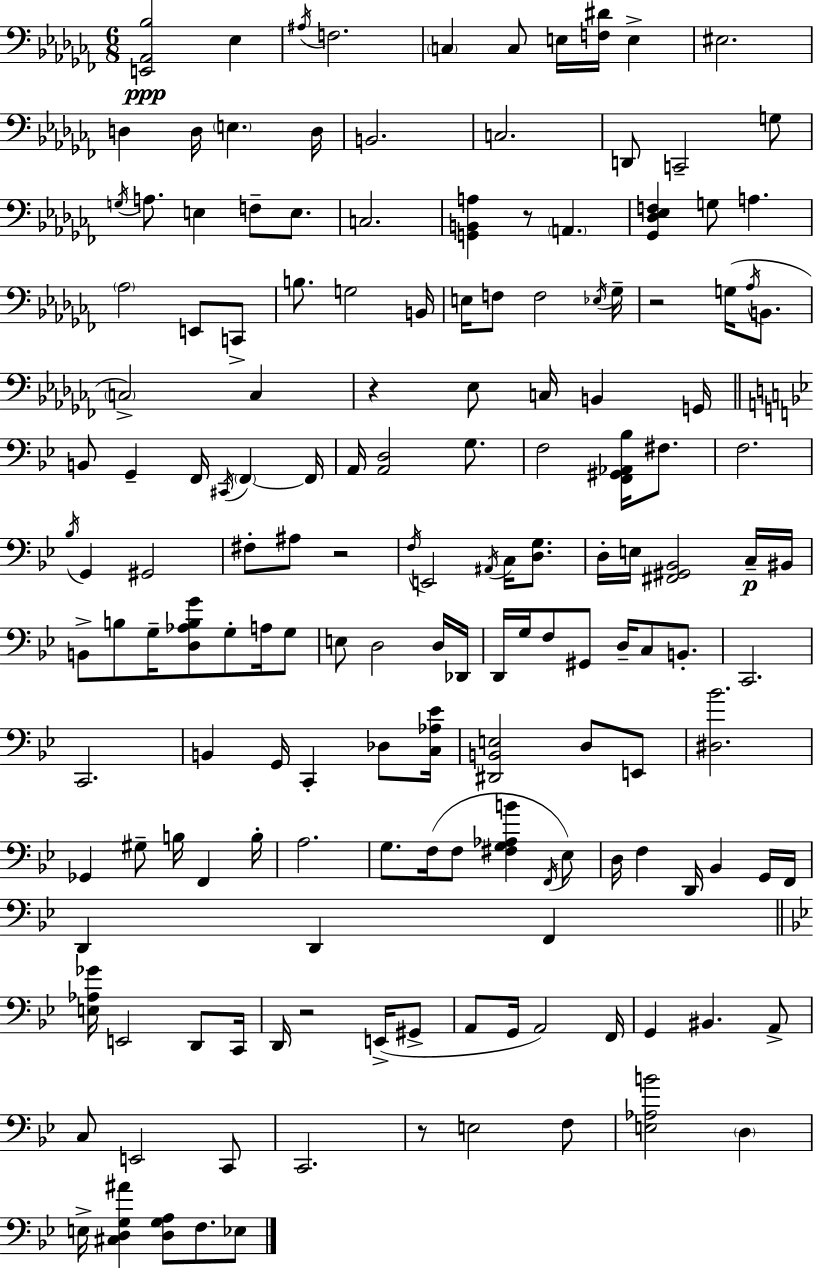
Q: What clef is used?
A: bass